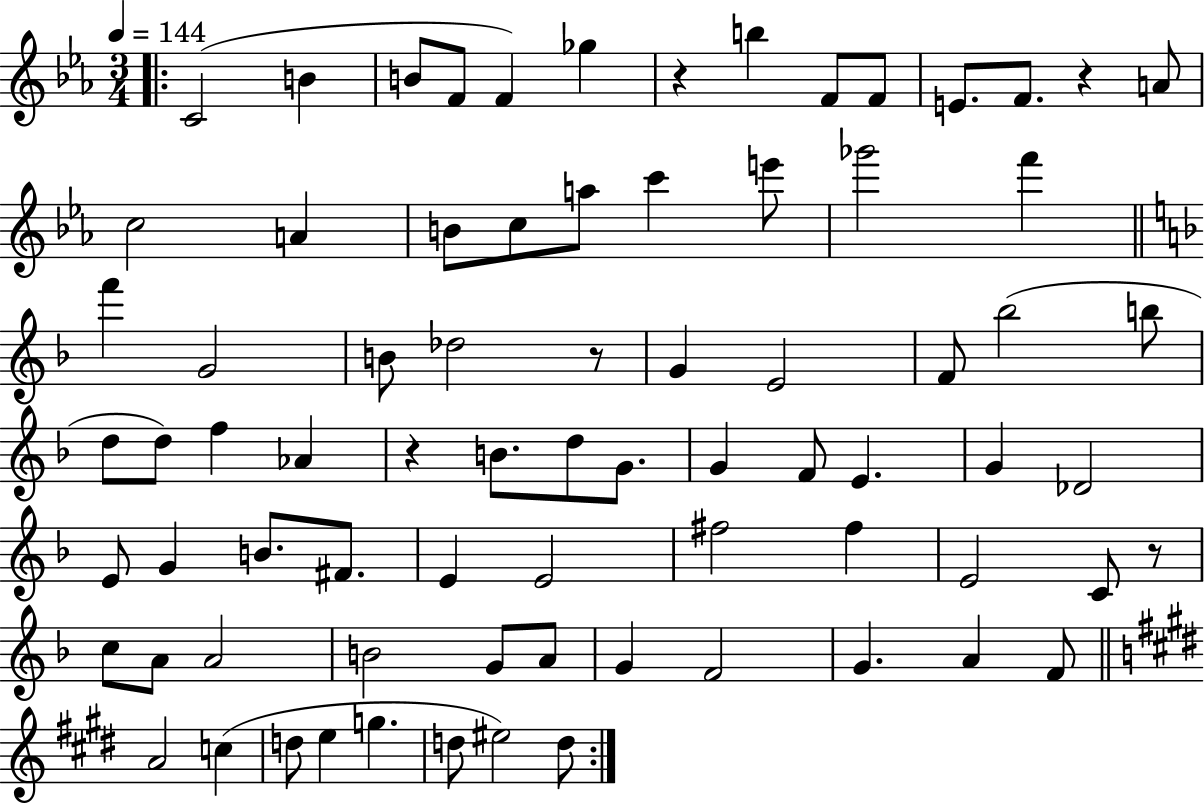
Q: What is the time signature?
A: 3/4